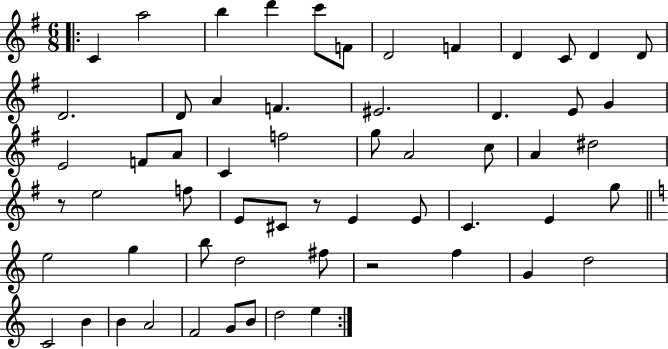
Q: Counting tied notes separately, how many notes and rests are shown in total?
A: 59